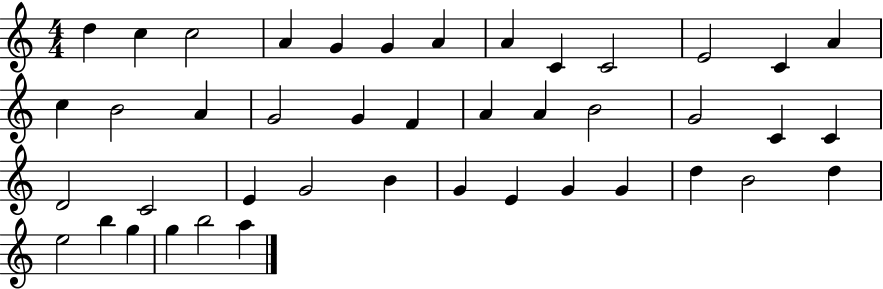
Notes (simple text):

D5/q C5/q C5/h A4/q G4/q G4/q A4/q A4/q C4/q C4/h E4/h C4/q A4/q C5/q B4/h A4/q G4/h G4/q F4/q A4/q A4/q B4/h G4/h C4/q C4/q D4/h C4/h E4/q G4/h B4/q G4/q E4/q G4/q G4/q D5/q B4/h D5/q E5/h B5/q G5/q G5/q B5/h A5/q